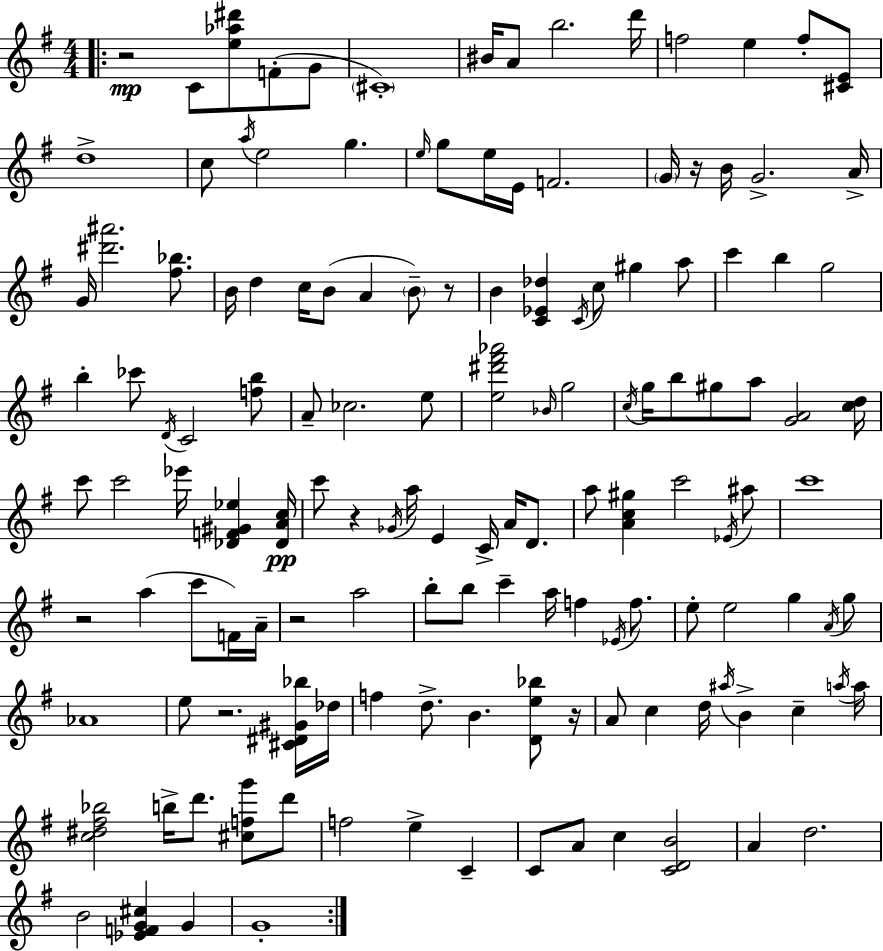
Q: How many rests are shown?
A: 8